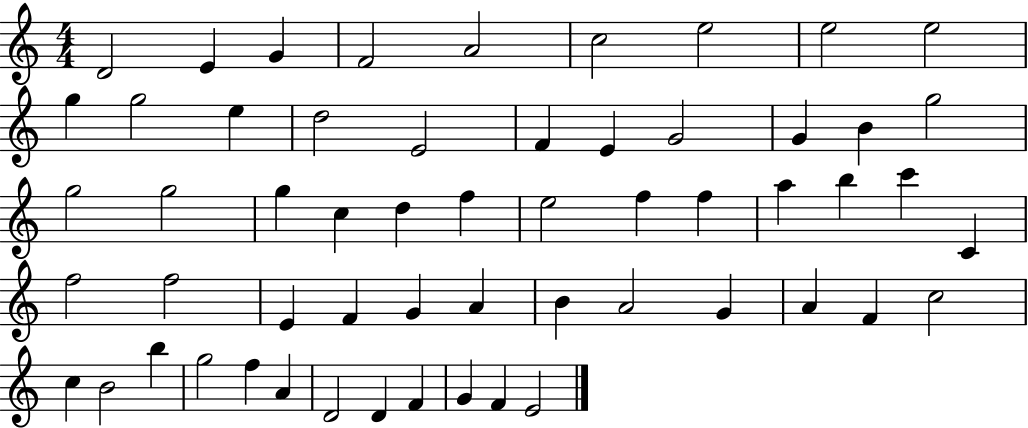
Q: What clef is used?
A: treble